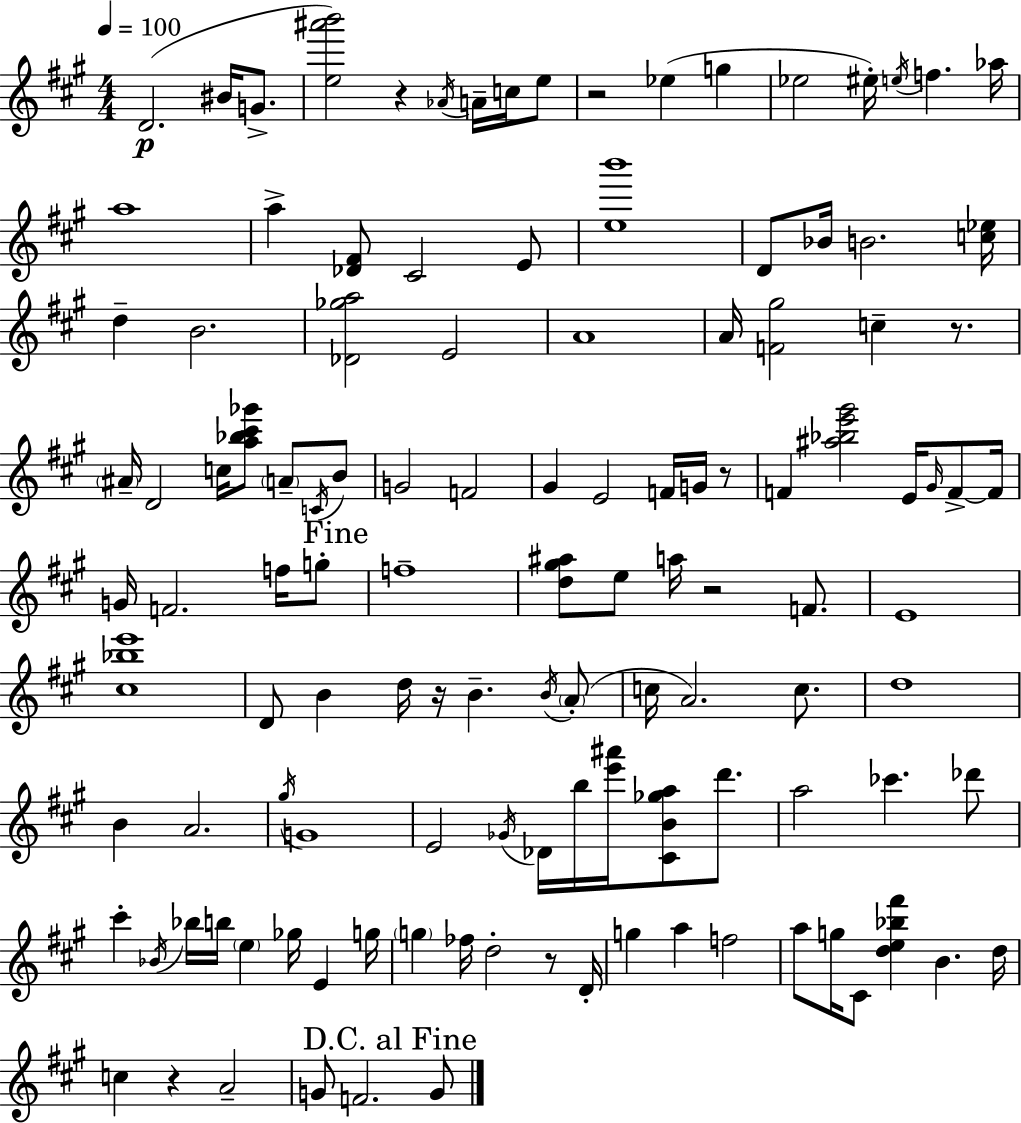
D4/h. B#4/s G4/e. [E5,A#6,B6]/h R/q {Ab4/s} A4/s C5/s E5/e R/h Eb5/q G5/q Eb5/h E#5/s {E5/s} F5/q. Ab5/s A5/w A5/q [Db4,F#4]/e C#4/h E4/e [E5,B6]/w D4/e Bb4/s B4/h. [C5,Eb5]/s D5/q B4/h. [Db4,Gb5,A5]/h E4/h A4/w A4/s [F4,G#5]/h C5/q R/e. A#4/s D4/h C5/s [A5,Bb5,C#6,Gb6]/e A4/e {C4/s} B4/e G4/h F4/h G#4/q E4/h F4/s G4/s R/e F4/q [A#5,Bb5,E6,G#6]/h E4/s {G#4/s} F4/e F4/s G4/s F4/h. F5/s G5/e F5/w [D5,G#5,A#5]/e E5/e A5/s R/h F4/e. E4/w [C#5,Bb5,E6]/w D4/e B4/q D5/s R/s B4/q. {B4/s} A4/e C5/s A4/h. C5/e. D5/w B4/q A4/h. {G#5/s} G4/w E4/h {Gb4/s} Db4/s B5/s [E6,A#6]/s [C#4,B4,Gb5,A5]/e D6/e. A5/h Cb6/q. Db6/e C#6/q {Bb4/s} Bb5/s B5/s E5/q Gb5/s E4/q G5/s G5/q Fb5/s D5/h R/e D4/s G5/q A5/q F5/h A5/e G5/s C#4/e [D5,E5,Bb5,F#6]/q B4/q. D5/s C5/q R/q A4/h G4/e F4/h. G4/e